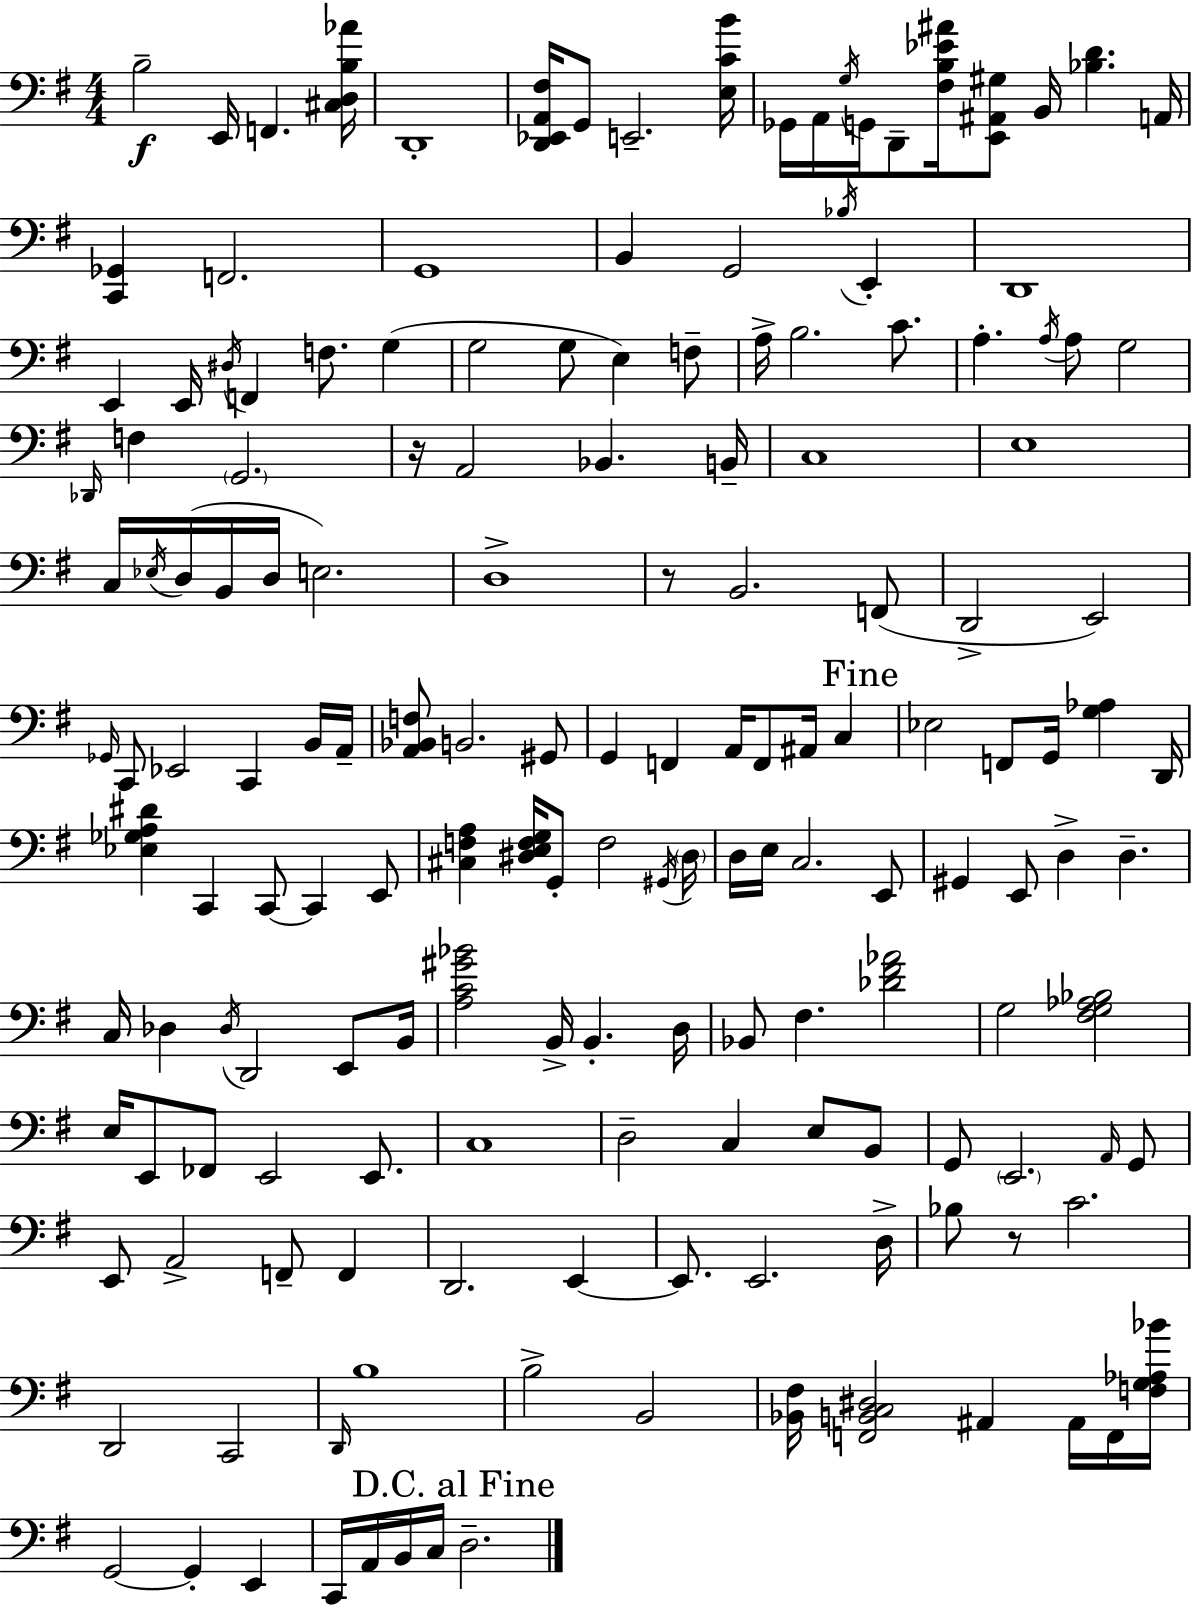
B3/h E2/s F2/q. [C#3,D3,B3,Ab4]/s D2/w [D2,Eb2,A2,F#3]/s G2/e E2/h. [E3,C4,B4]/s Gb2/s A2/s {G3/s} G2/s D2/e [F#3,B3,Eb4,A#4]/s [E2,A#2,G#3]/e B2/s [Bb3,D4]/q. A2/s [C2,Gb2]/q F2/h. G2/w B2/q G2/h {Bb3/s} E2/q D2/w E2/q E2/s {D#3/s} F2/q F3/e. G3/q G3/h G3/e E3/q F3/e A3/s B3/h. C4/e. A3/q. {A3/s} A3/e G3/h {Db2/s} F3/q G2/h. R/s A2/h Bb2/q. B2/s C3/w E3/w C3/s {Eb3/s} D3/s B2/s D3/s E3/h. D3/w R/e B2/h. F2/e D2/h E2/h {Gb2/s} C2/e Eb2/h C2/q B2/s A2/s [A2,Bb2,F3]/e B2/h. G#2/e G2/q F2/q A2/s F2/e A#2/s C3/q Eb3/h F2/e G2/s [G3,Ab3]/q D2/s [Eb3,Gb3,A3,D#4]/q C2/q C2/e C2/q E2/e [C#3,F3,A3]/q [D#3,E3,F3,G3]/s G2/e F3/h {G#2/s} D#3/s D3/s E3/s C3/h. E2/e G#2/q E2/e D3/q D3/q. C3/s Db3/q {Db3/s} D2/h E2/e B2/s [A3,C4,G#4,Bb4]/h B2/s B2/q. D3/s Bb2/e F#3/q. [Db4,F#4,Ab4]/h G3/h [F#3,G3,Ab3,Bb3]/h E3/s E2/e Fb2/e E2/h E2/e. C3/w D3/h C3/q E3/e B2/e G2/e E2/h. {A2/s} G2/e E2/e A2/h F2/e F2/q D2/h. E2/q E2/e. E2/h. D3/s Bb3/e R/e C4/h. D2/h C2/h {D2/s} B3/w B3/h B2/h [Bb2,F#3]/s [F2,B2,C3,D#3]/h A#2/q A#2/s F2/s [F3,G3,Ab3,Bb4]/s G2/h G2/q E2/q C2/s A2/s B2/s C3/s D3/h.